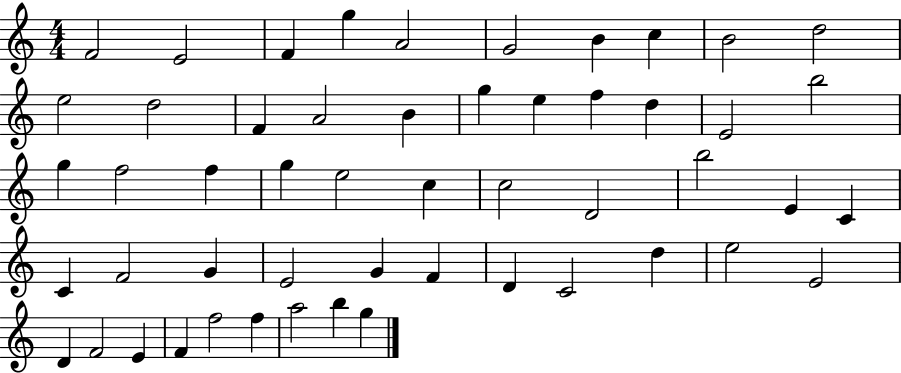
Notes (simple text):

F4/h E4/h F4/q G5/q A4/h G4/h B4/q C5/q B4/h D5/h E5/h D5/h F4/q A4/h B4/q G5/q E5/q F5/q D5/q E4/h B5/h G5/q F5/h F5/q G5/q E5/h C5/q C5/h D4/h B5/h E4/q C4/q C4/q F4/h G4/q E4/h G4/q F4/q D4/q C4/h D5/q E5/h E4/h D4/q F4/h E4/q F4/q F5/h F5/q A5/h B5/q G5/q